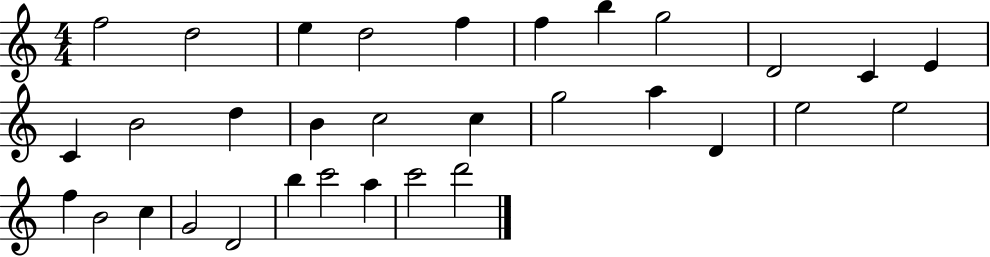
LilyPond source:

{
  \clef treble
  \numericTimeSignature
  \time 4/4
  \key c \major
  f''2 d''2 | e''4 d''2 f''4 | f''4 b''4 g''2 | d'2 c'4 e'4 | \break c'4 b'2 d''4 | b'4 c''2 c''4 | g''2 a''4 d'4 | e''2 e''2 | \break f''4 b'2 c''4 | g'2 d'2 | b''4 c'''2 a''4 | c'''2 d'''2 | \break \bar "|."
}